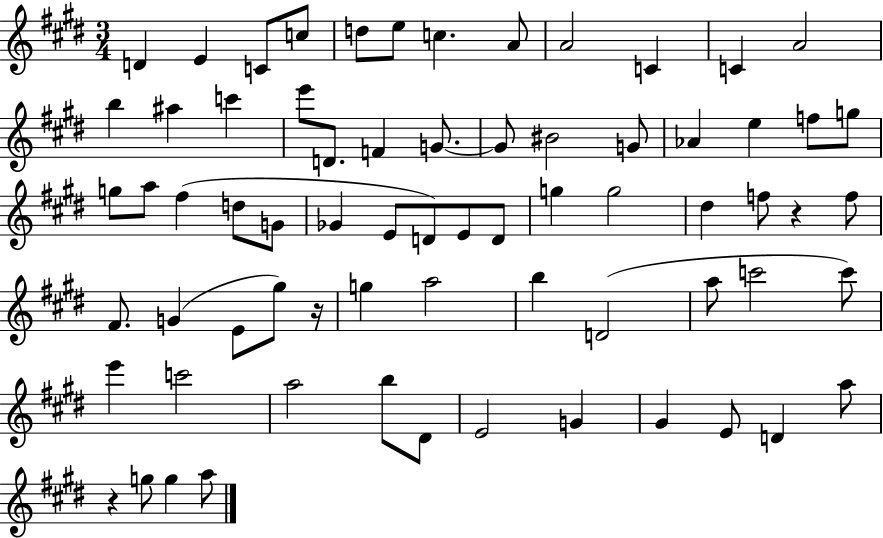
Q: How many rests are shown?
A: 3